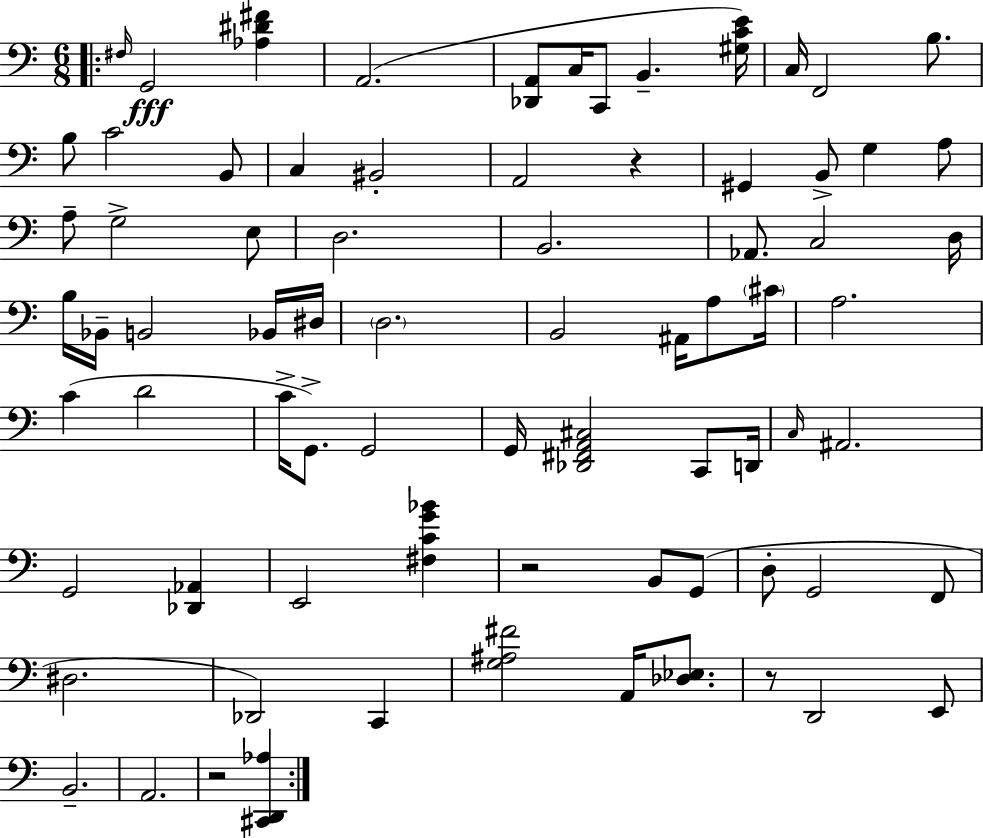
{F#3/s} G2/h [Ab3,D#4,F#4]/q A2/h. [Db2,A2]/e C3/s C2/e B2/q. [G#3,C4,E4]/s C3/s F2/h B3/e. B3/e C4/h B2/e C3/q B#2/h A2/h R/q G#2/q B2/e G3/q A3/e A3/e G3/h E3/e D3/h. B2/h. Ab2/e. C3/h D3/s B3/s Bb2/s B2/h Bb2/s D#3/s D3/h. B2/h A#2/s A3/e C#4/s A3/h. C4/q D4/h C4/s G2/e. G2/h G2/s [Db2,F#2,A2,C#3]/h C2/e D2/s {C3/s} A#2/h. G2/h [Db2,Ab2]/q E2/h [F#3,C4,G4,Bb4]/q R/h B2/e G2/e D3/e G2/h F2/e D#3/h. Db2/h C2/q [G3,A#3,F#4]/h A2/s [Db3,Eb3]/e. R/e D2/h E2/e B2/h. A2/h. R/h [C#2,D2,Ab3]/q